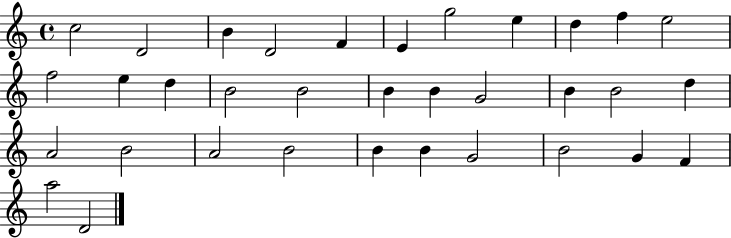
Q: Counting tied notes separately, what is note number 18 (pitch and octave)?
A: B4